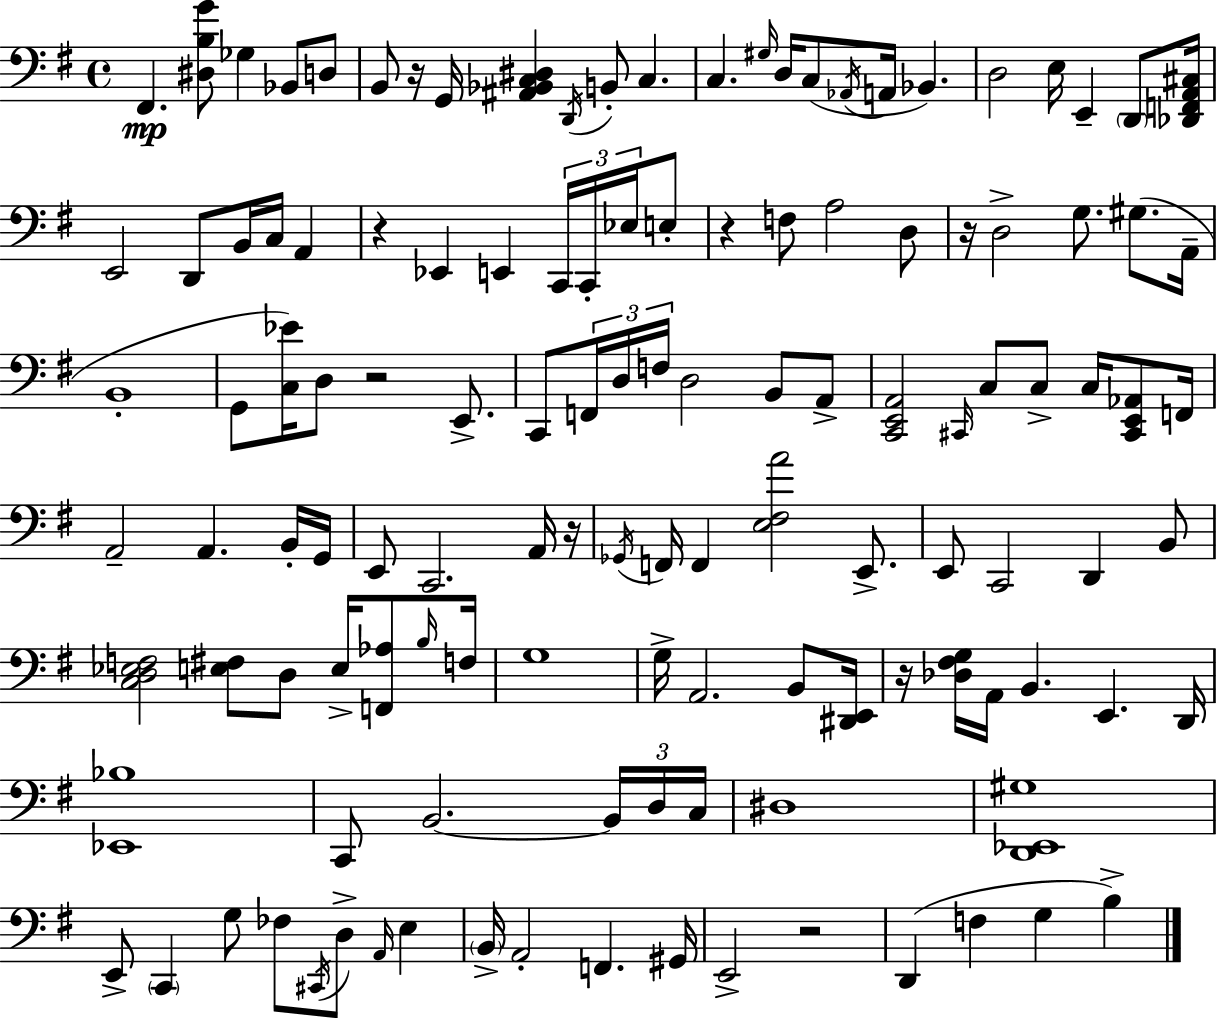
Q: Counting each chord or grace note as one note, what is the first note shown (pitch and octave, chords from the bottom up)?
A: F#2